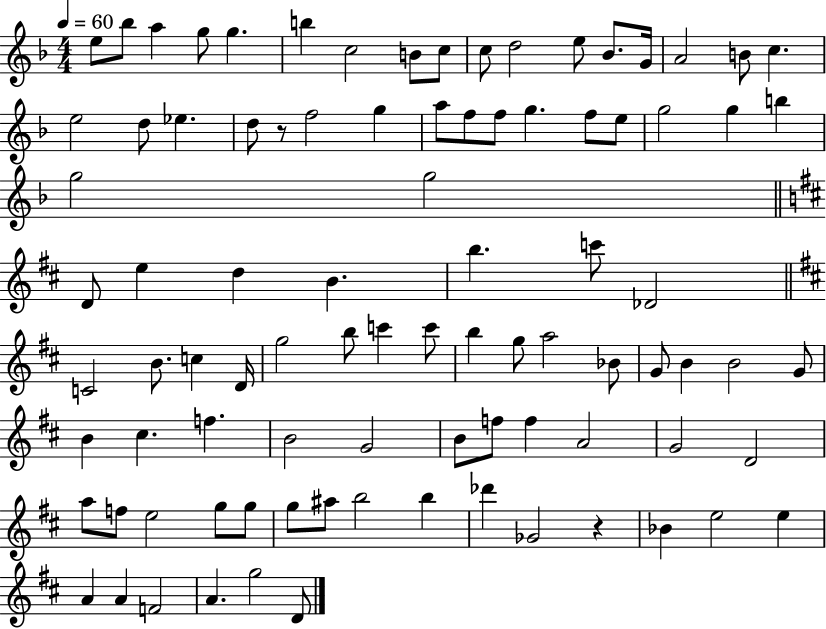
X:1
T:
M:4/4
L:1/8
Q:1/4=60
K:F
e b a2 g g3 | =b2 c4 =B c | c d4 e B3/2 G/2 | A4 =B c3 |
e4 d _e3 | d z f4 g2 | a f f g3 f e | g4 g2 =b2 |
g4 g4 ||
K:D
D e2 d2 B3 | b3 =c' _D4 ||
K:D
=C4 B3/2 =c2 D/2 | g4 b =c'2 =c' | b2 g a4 _B | G B2 B4 G |
B2 c3 =f3 | B4 G4 | B =f =f2 A4 | G4 D4 |
a =f e4 g g | g ^a b4 b2 | _d'2 _G4 z2 | _B2 e4 e2 |
A2 A2 =F4 | A3 g4 D |]